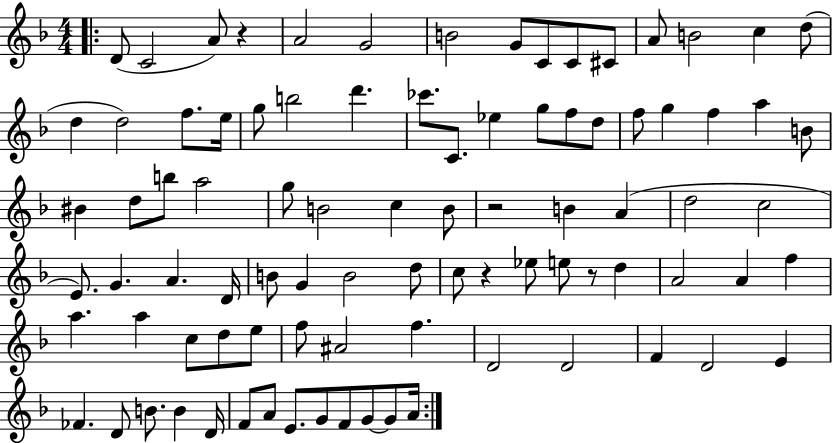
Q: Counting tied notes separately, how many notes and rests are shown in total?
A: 89